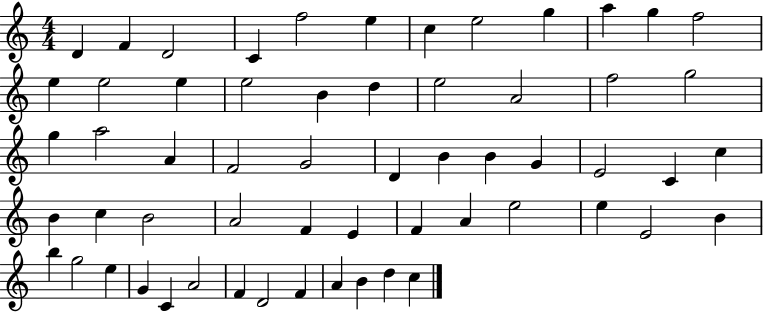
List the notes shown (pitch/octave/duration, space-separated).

D4/q F4/q D4/h C4/q F5/h E5/q C5/q E5/h G5/q A5/q G5/q F5/h E5/q E5/h E5/q E5/h B4/q D5/q E5/h A4/h F5/h G5/h G5/q A5/h A4/q F4/h G4/h D4/q B4/q B4/q G4/q E4/h C4/q C5/q B4/q C5/q B4/h A4/h F4/q E4/q F4/q A4/q E5/h E5/q E4/h B4/q B5/q G5/h E5/q G4/q C4/q A4/h F4/q D4/h F4/q A4/q B4/q D5/q C5/q